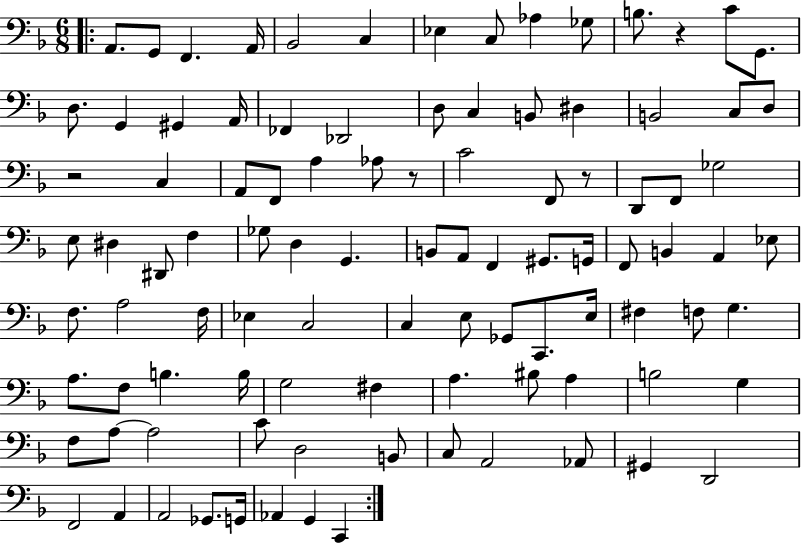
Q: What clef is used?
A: bass